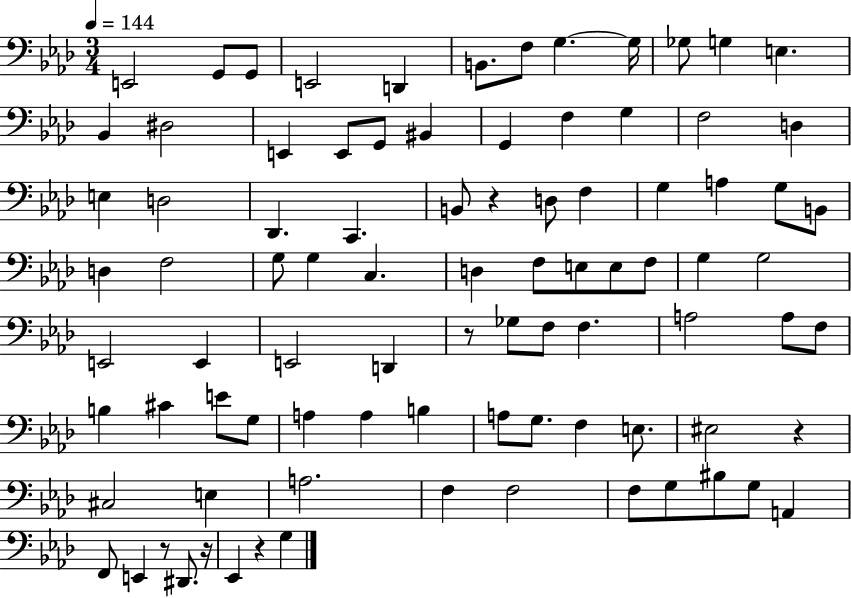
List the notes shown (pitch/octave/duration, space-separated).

E2/h G2/e G2/e E2/h D2/q B2/e. F3/e G3/q. G3/s Gb3/e G3/q E3/q. Bb2/q D#3/h E2/q E2/e G2/e B#2/q G2/q F3/q G3/q F3/h D3/q E3/q D3/h Db2/q. C2/q. B2/e R/q D3/e F3/q G3/q A3/q G3/e B2/e D3/q F3/h G3/e G3/q C3/q. D3/q F3/e E3/e E3/e F3/e G3/q G3/h E2/h E2/q E2/h D2/q R/e Gb3/e F3/e F3/q. A3/h A3/e F3/e B3/q C#4/q E4/e G3/e A3/q A3/q B3/q A3/e G3/e. F3/q E3/e. E#3/h R/q C#3/h E3/q A3/h. F3/q F3/h F3/e G3/e B#3/e G3/e A2/q F2/e E2/q R/e D#2/e. R/s Eb2/q R/q G3/q